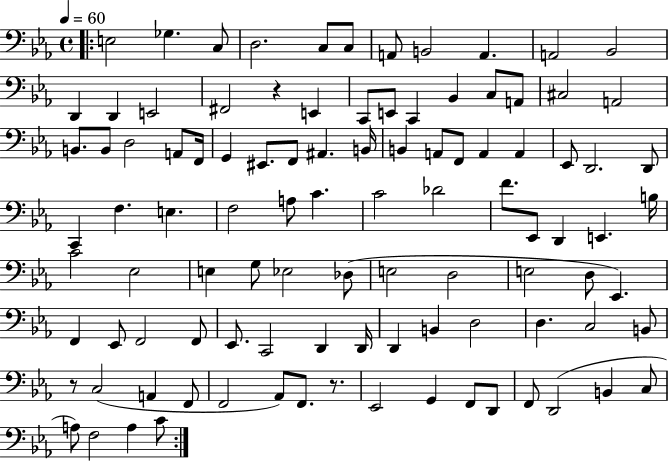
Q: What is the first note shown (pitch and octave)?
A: E3